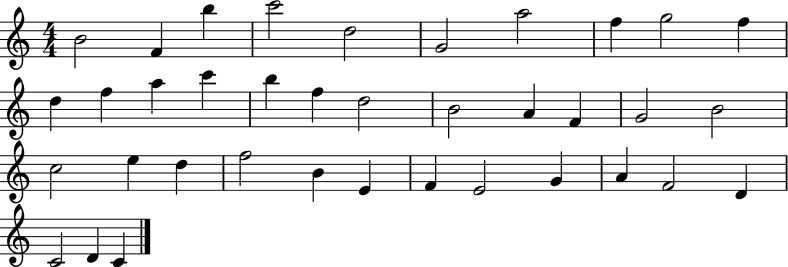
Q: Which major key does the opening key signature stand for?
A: C major